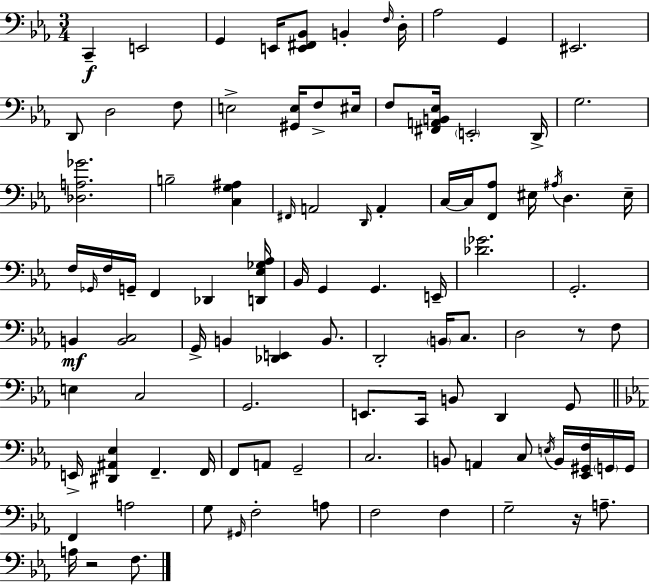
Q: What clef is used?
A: bass